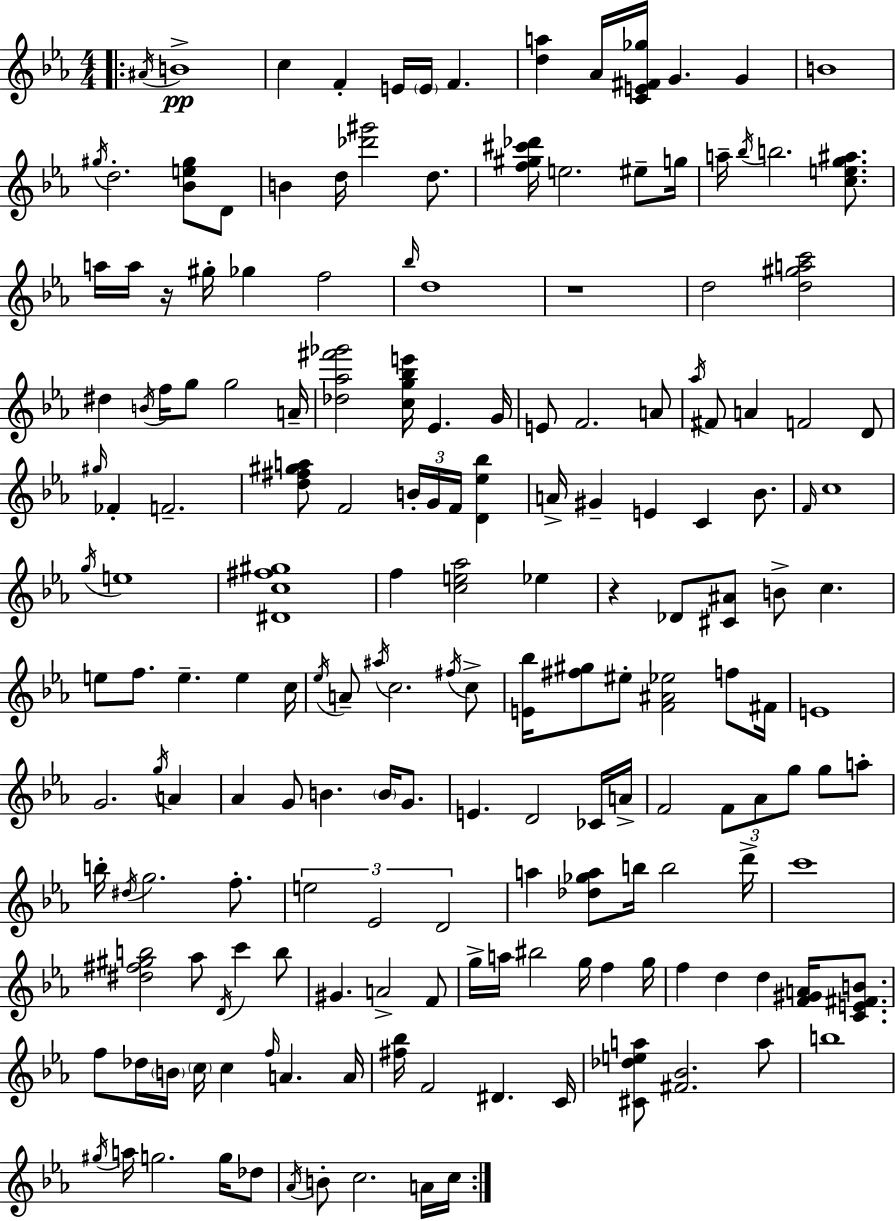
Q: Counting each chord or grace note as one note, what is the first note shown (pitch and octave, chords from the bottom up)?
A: A#4